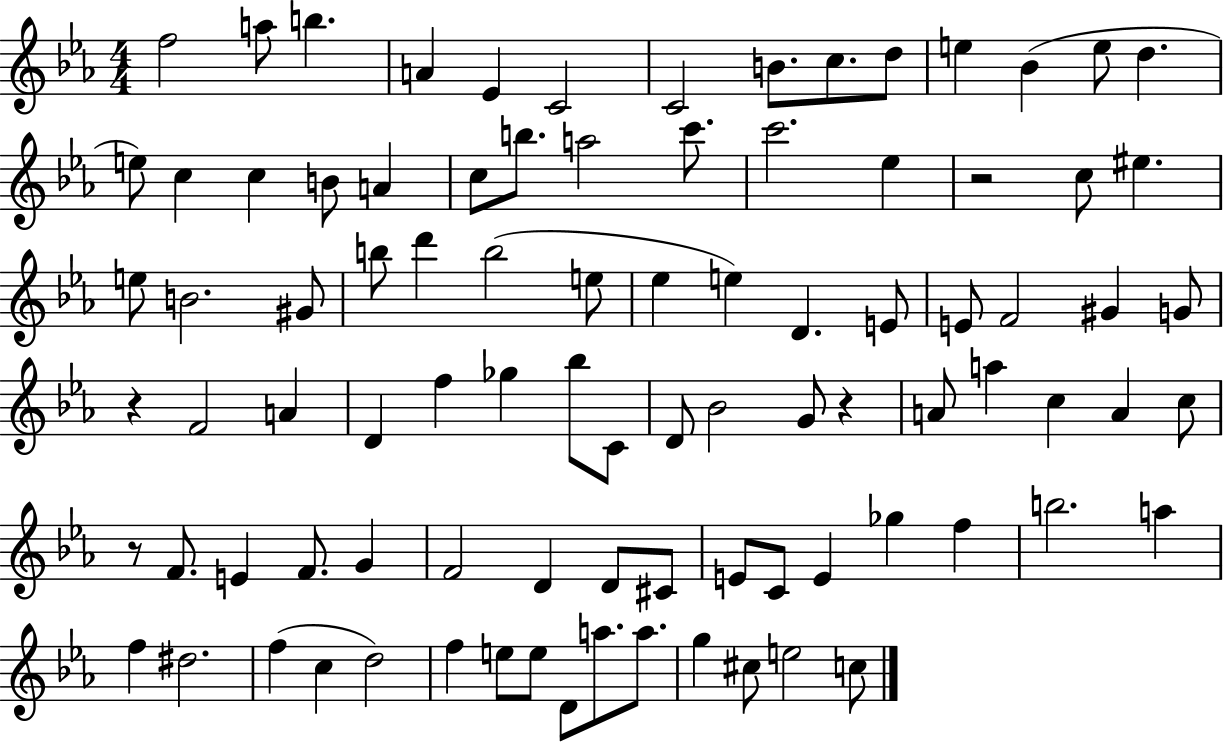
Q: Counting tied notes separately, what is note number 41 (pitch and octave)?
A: G#4